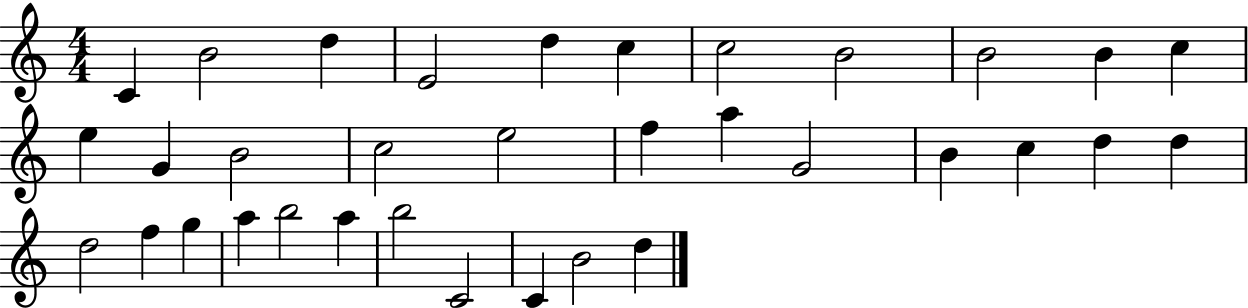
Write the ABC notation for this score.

X:1
T:
M:4/4
L:1/8
K:C
C2 B4 d2 | E4 d2 c2 | c4 B4 | B4 B2 c2 |
e2 G2 B4 | c4 e4 | f2 a2 G4 | B2 c2 d2 d2 |
d4 f2 g2 | a2 b4 a2 | b4 C4 | C2 B4 d2 |]